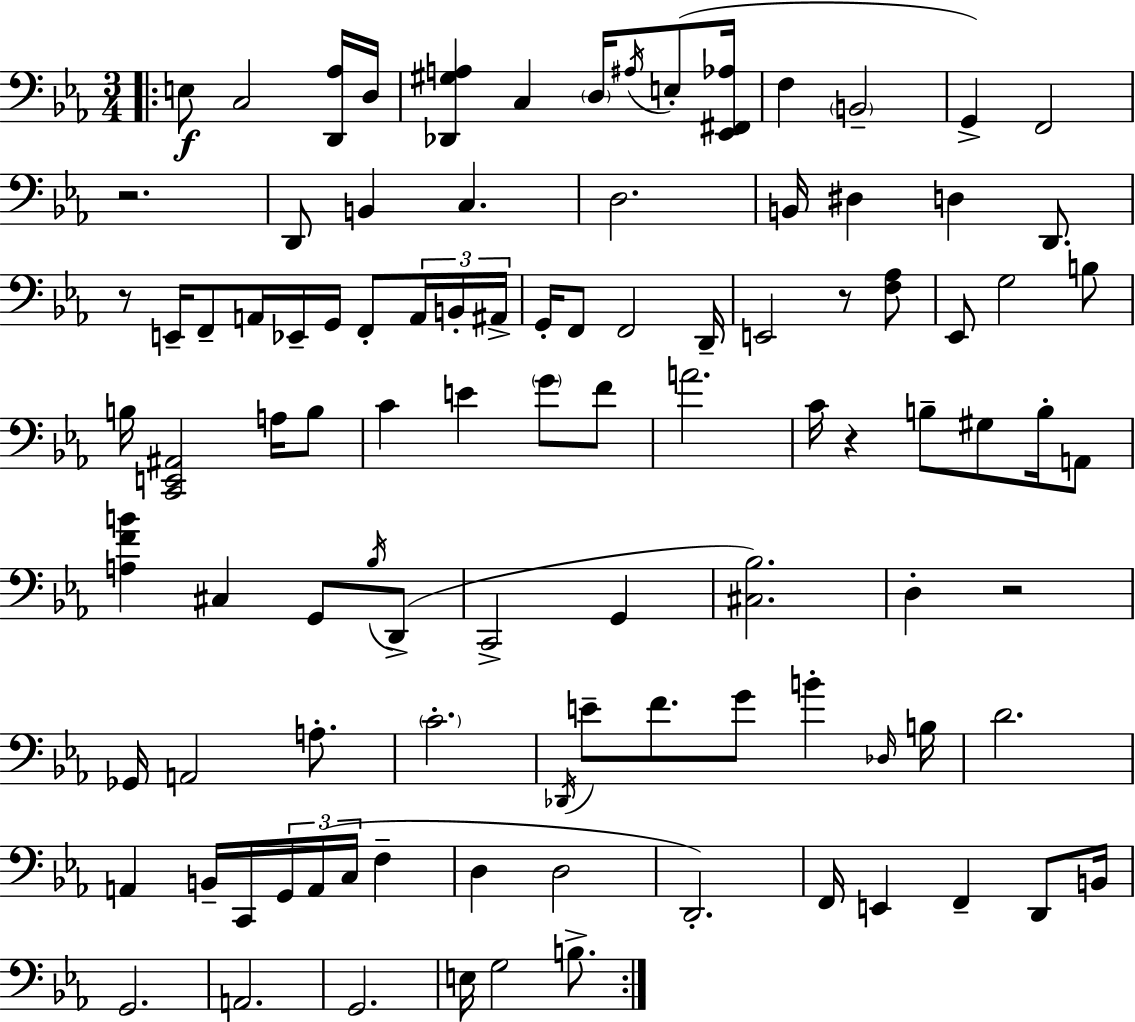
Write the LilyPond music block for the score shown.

{
  \clef bass
  \numericTimeSignature
  \time 3/4
  \key ees \major
  \repeat volta 2 { \bar ".|:" e8\f c2 <d, aes>16 d16 | <des, gis a>4 c4 \parenthesize d16 \acciaccatura { ais16 }( e8-. <ees, fis, aes>16 | f4 \parenthesize b,2-- | g,4->) f,2 | \break r2. | d,8 b,4 c4. | d2. | b,16 dis4 d4 d,8. | \break r8 e,16-- f,8-- a,16 ees,16-- g,16 f,8-. \tuplet 3/2 { a,16 b,16-. ais,16-> } | g,16-. f,8 f,2 d,16-- | e,2 r8 <f aes>8 | ees,8 g2 b8 | \break b16 <c, e, ais,>2 a16 b8 | c'4 e'4 \parenthesize g'8 f'8 | a'2. | c'16 r4 b8-- gis8 b16-. a,8 | \break <a f' b'>4 cis4 g,8 \acciaccatura { bes16 }( d,8-> | c,2-> g,4 | <cis bes>2.) | d4-. r2 | \break ges,16 a,2 a8.-. | \parenthesize c'2.-. | \acciaccatura { des,16 } e'8-- f'8. g'8 b'4-. \grace { des16 } b16 | d'2. | \break a,4 b,16-- c,16 \tuplet 3/2 { g,16 a,16( c16 } f4-- | d4 d2 | d,2.-.) | f,16 e,4 f,4-- d,8 b,16 | \break g,2. | a,2. | g,2. | e16 g2 b8.-> | \break }
}